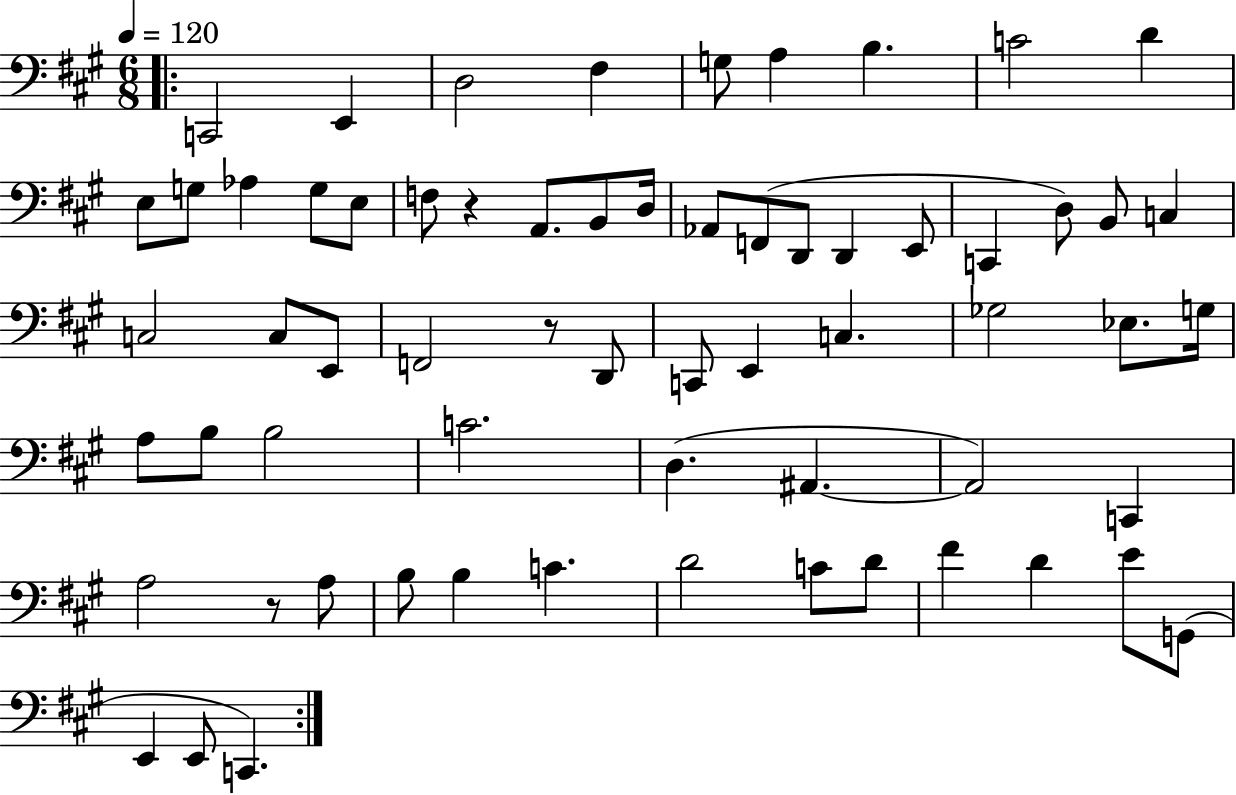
C2/h E2/q D3/h F#3/q G3/e A3/q B3/q. C4/h D4/q E3/e G3/e Ab3/q G3/e E3/e F3/e R/q A2/e. B2/e D3/s Ab2/e F2/e D2/e D2/q E2/e C2/q D3/e B2/e C3/q C3/h C3/e E2/e F2/h R/e D2/e C2/e E2/q C3/q. Gb3/h Eb3/e. G3/s A3/e B3/e B3/h C4/h. D3/q. A#2/q. A#2/h C2/q A3/h R/e A3/e B3/e B3/q C4/q. D4/h C4/e D4/e F#4/q D4/q E4/e G2/e E2/q E2/e C2/q.